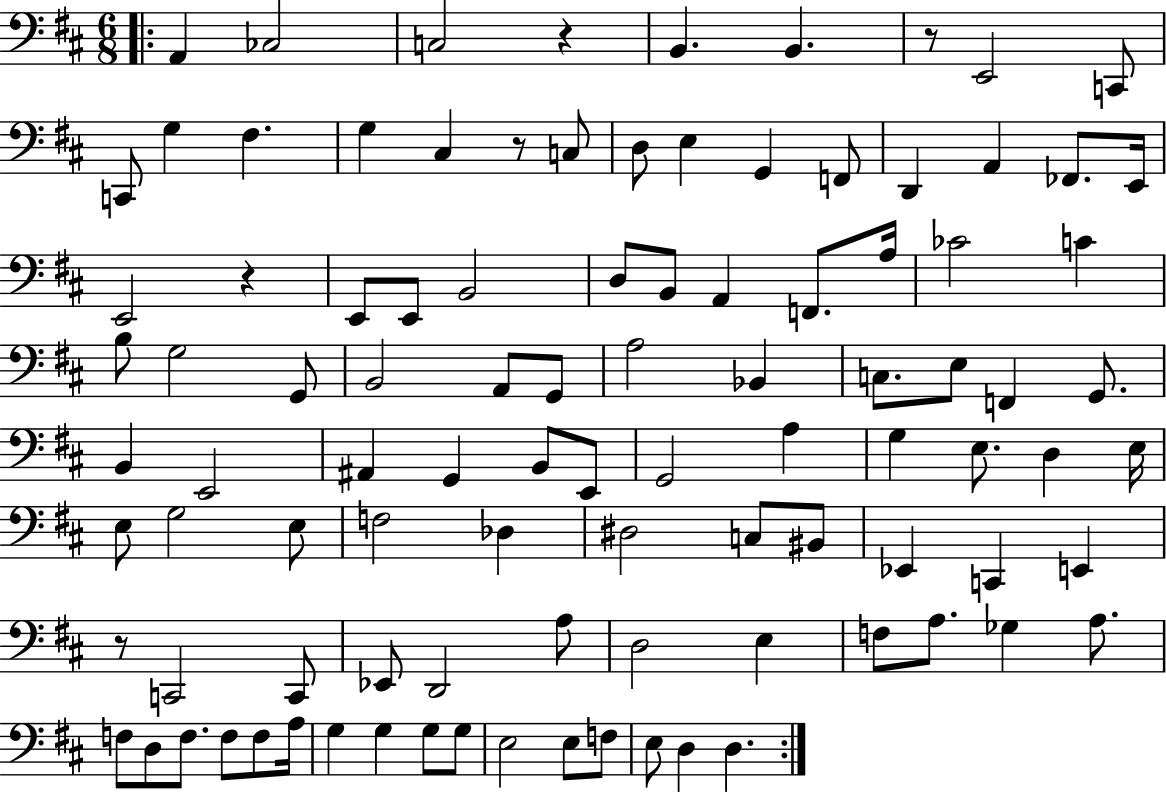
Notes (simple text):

A2/q Cb3/h C3/h R/q B2/q. B2/q. R/e E2/h C2/e C2/e G3/q F#3/q. G3/q C#3/q R/e C3/e D3/e E3/q G2/q F2/e D2/q A2/q Fb2/e. E2/s E2/h R/q E2/e E2/e B2/h D3/e B2/e A2/q F2/e. A3/s Cb4/h C4/q B3/e G3/h G2/e B2/h A2/e G2/e A3/h Bb2/q C3/e. E3/e F2/q G2/e. B2/q E2/h A#2/q G2/q B2/e E2/e G2/h A3/q G3/q E3/e. D3/q E3/s E3/e G3/h E3/e F3/h Db3/q D#3/h C3/e B#2/e Eb2/q C2/q E2/q R/e C2/h C2/e Eb2/e D2/h A3/e D3/h E3/q F3/e A3/e. Gb3/q A3/e. F3/e D3/e F3/e. F3/e F3/e A3/s G3/q G3/q G3/e G3/e E3/h E3/e F3/e E3/e D3/q D3/q.